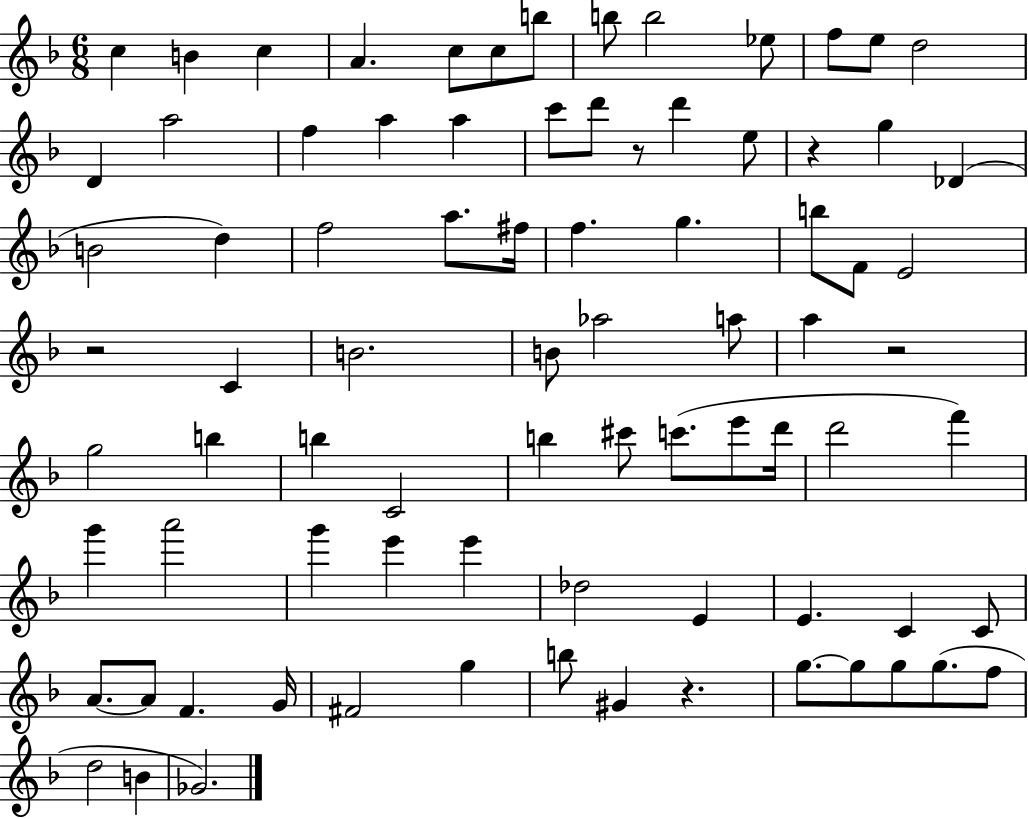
X:1
T:
M:6/8
L:1/8
K:F
c2 =B2 c2 | A3 c c =b | =b =b4 _e | f e d4 |
D2 a4 | f2 a2 a2 | c' d' z d'2 e | z2 g2 (_D2 |
=B4 d2) | f4 a3/2 ^f/2 | f3 g3 | =b F E4 |
z4 C2 | =B6 | =B _a4 =a | a2 z4 |
g4 =b2 | =b2 C4 | =b2 ^c' (=c'3/2 e' d'/2 | d'4 f'2) |
g'2 a'4 | g'2 e'2 e'2 | _d4 E2 | E3 C2 C |
A3/2- A F3 G/2 | ^F4 g2 | =b ^G2 z3 | g3/2- g g (g3/2 f |
d4 =B2 | _G6) |]